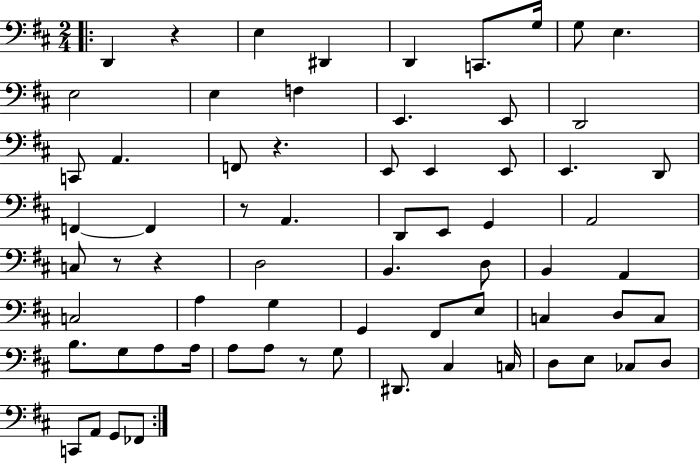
D2/q R/q E3/q D#2/q D2/q C2/e. G3/s G3/e E3/q. E3/h E3/q F3/q E2/q. E2/e D2/h C2/e A2/q. F2/e R/q. E2/e E2/q E2/e E2/q. D2/e F2/q F2/q R/e A2/q. D2/e E2/e G2/q A2/h C3/e R/e R/q D3/h B2/q. D3/e B2/q A2/q C3/h A3/q G3/q G2/q F#2/e E3/e C3/q D3/e C3/e B3/e. G3/e A3/e A3/s A3/e A3/e R/e G3/e D#2/e. C#3/q C3/s D3/e E3/e Cb3/e D3/e C2/e A2/e G2/e Fb2/e